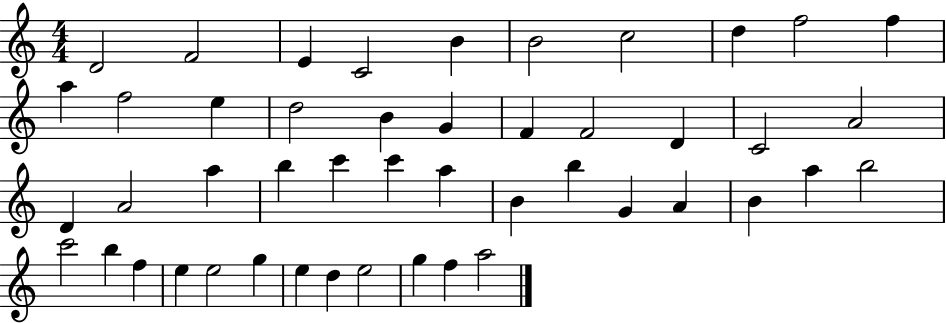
{
  \clef treble
  \numericTimeSignature
  \time 4/4
  \key c \major
  d'2 f'2 | e'4 c'2 b'4 | b'2 c''2 | d''4 f''2 f''4 | \break a''4 f''2 e''4 | d''2 b'4 g'4 | f'4 f'2 d'4 | c'2 a'2 | \break d'4 a'2 a''4 | b''4 c'''4 c'''4 a''4 | b'4 b''4 g'4 a'4 | b'4 a''4 b''2 | \break c'''2 b''4 f''4 | e''4 e''2 g''4 | e''4 d''4 e''2 | g''4 f''4 a''2 | \break \bar "|."
}